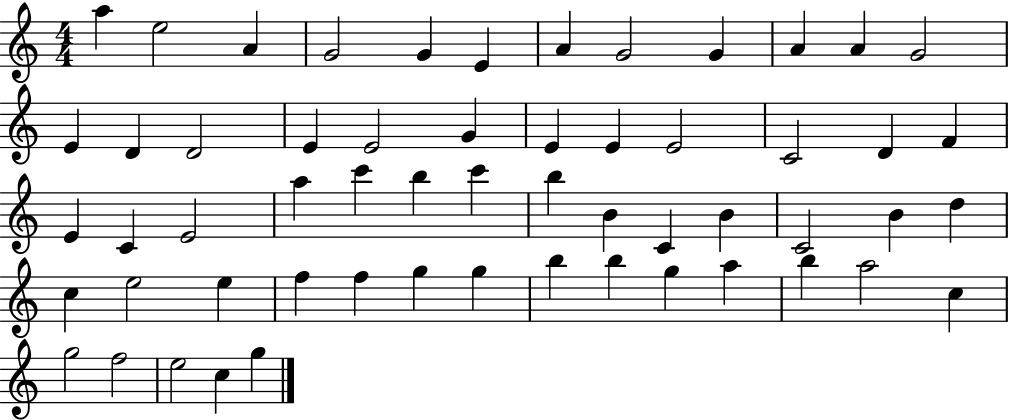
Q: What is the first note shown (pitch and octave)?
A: A5